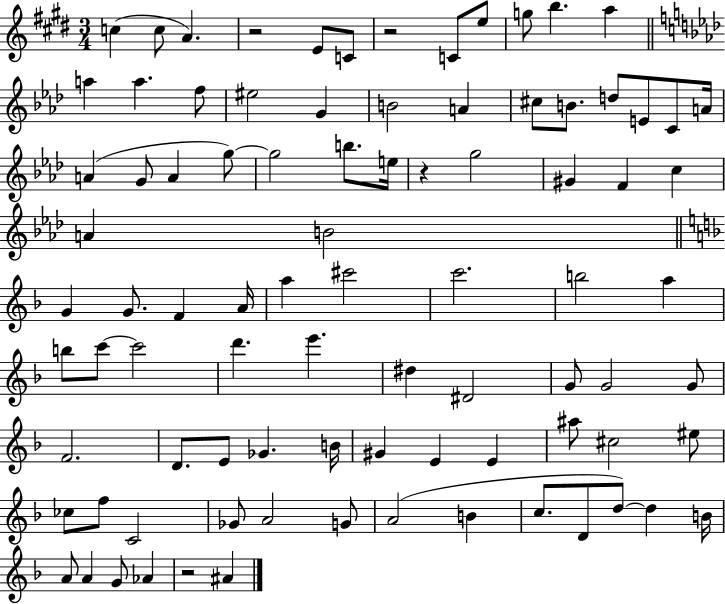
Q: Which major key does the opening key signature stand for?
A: E major